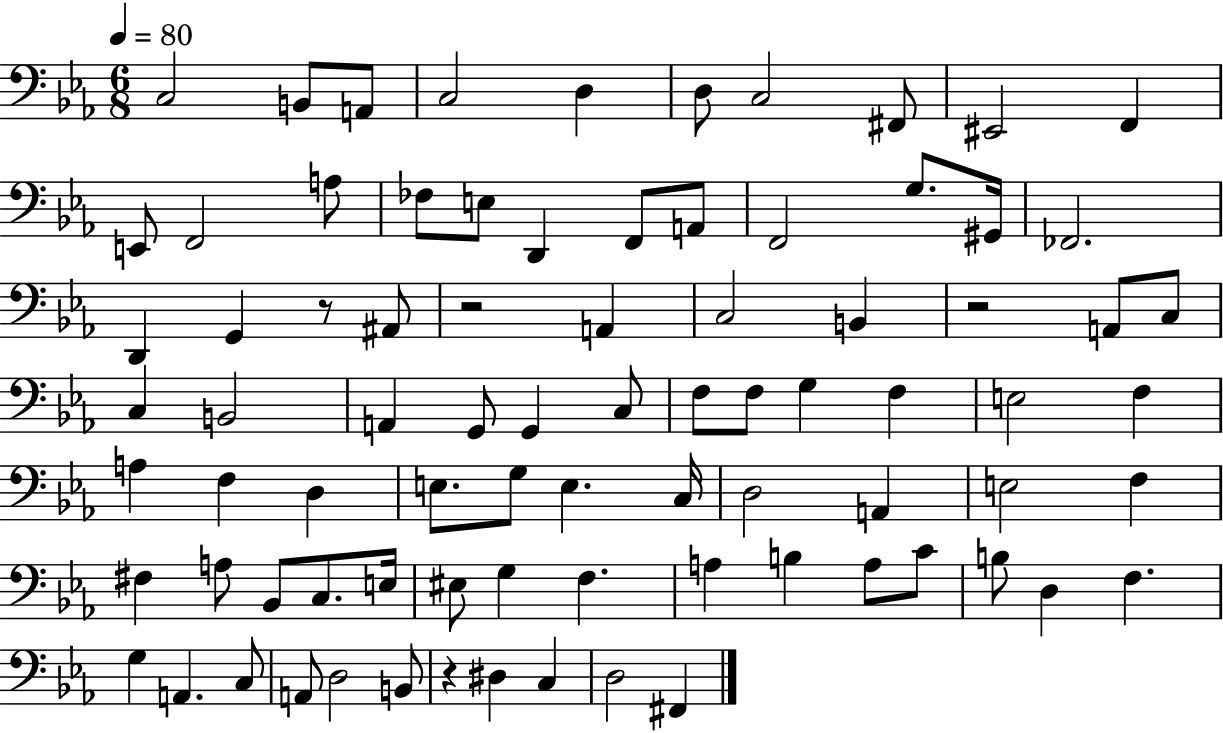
{
  \clef bass
  \numericTimeSignature
  \time 6/8
  \key ees \major
  \tempo 4 = 80
  c2 b,8 a,8 | c2 d4 | d8 c2 fis,8 | eis,2 f,4 | \break e,8 f,2 a8 | fes8 e8 d,4 f,8 a,8 | f,2 g8. gis,16 | fes,2. | \break d,4 g,4 r8 ais,8 | r2 a,4 | c2 b,4 | r2 a,8 c8 | \break c4 b,2 | a,4 g,8 g,4 c8 | f8 f8 g4 f4 | e2 f4 | \break a4 f4 d4 | e8. g8 e4. c16 | d2 a,4 | e2 f4 | \break fis4 a8 bes,8 c8. e16 | eis8 g4 f4. | a4 b4 a8 c'8 | b8 d4 f4. | \break g4 a,4. c8 | a,8 d2 b,8 | r4 dis4 c4 | d2 fis,4 | \break \bar "|."
}